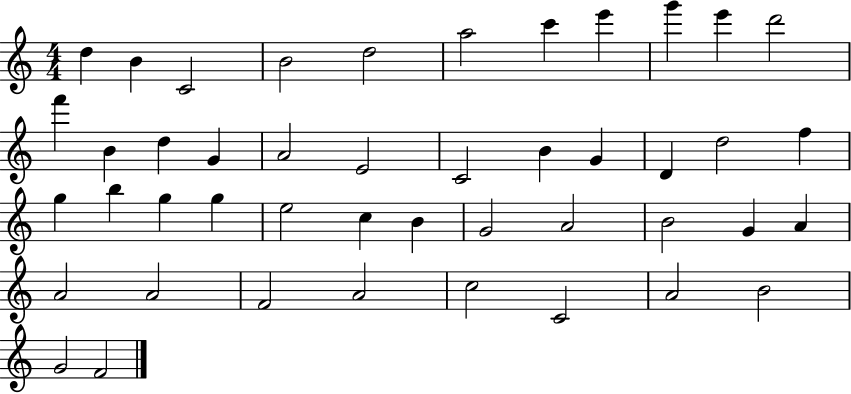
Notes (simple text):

D5/q B4/q C4/h B4/h D5/h A5/h C6/q E6/q G6/q E6/q D6/h F6/q B4/q D5/q G4/q A4/h E4/h C4/h B4/q G4/q D4/q D5/h F5/q G5/q B5/q G5/q G5/q E5/h C5/q B4/q G4/h A4/h B4/h G4/q A4/q A4/h A4/h F4/h A4/h C5/h C4/h A4/h B4/h G4/h F4/h